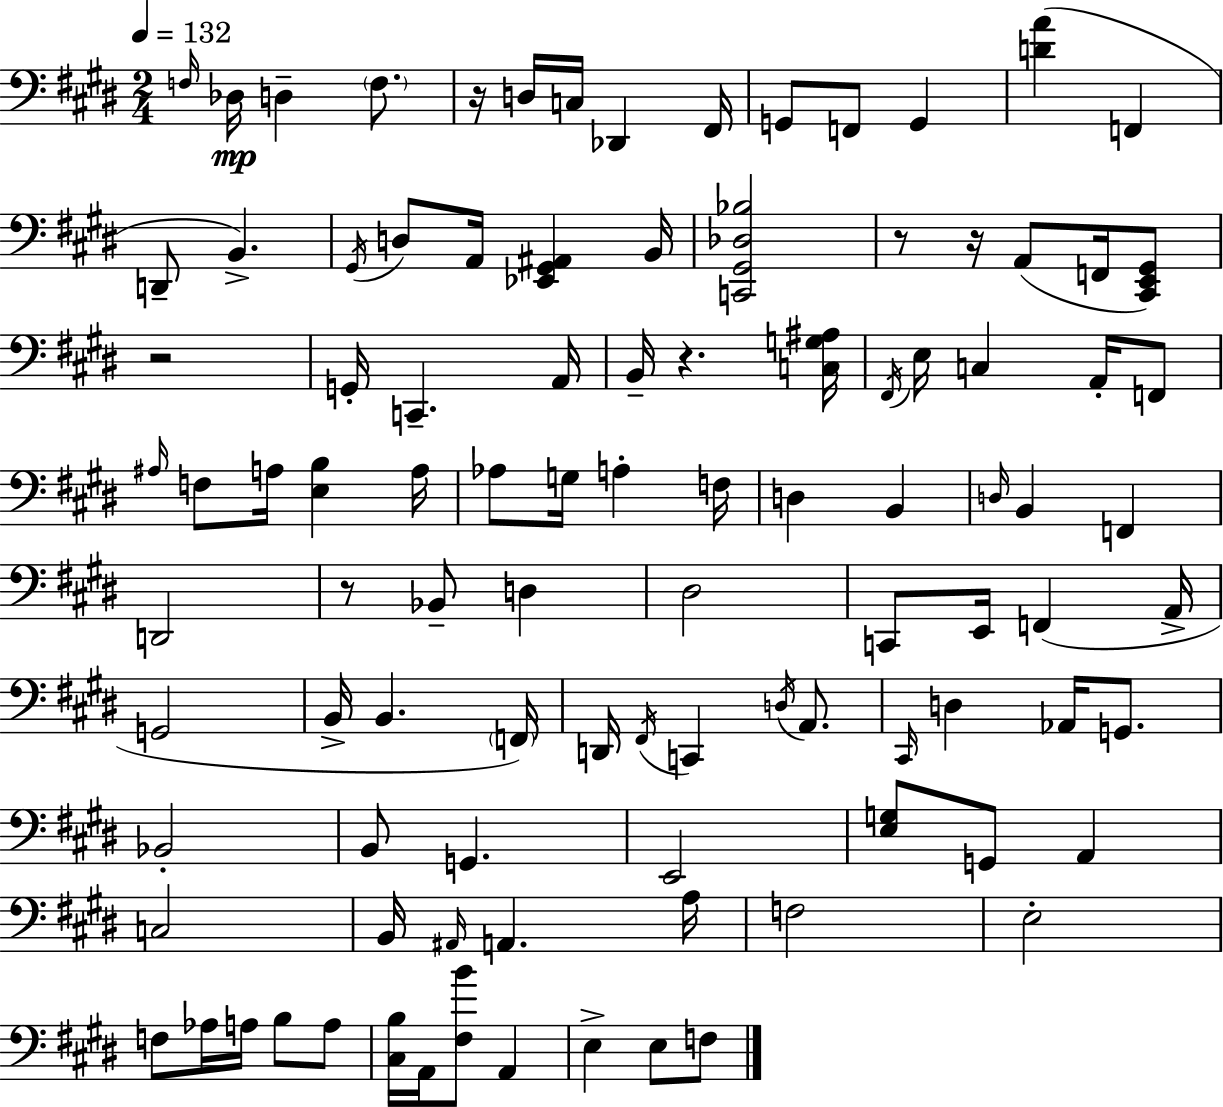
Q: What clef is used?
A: bass